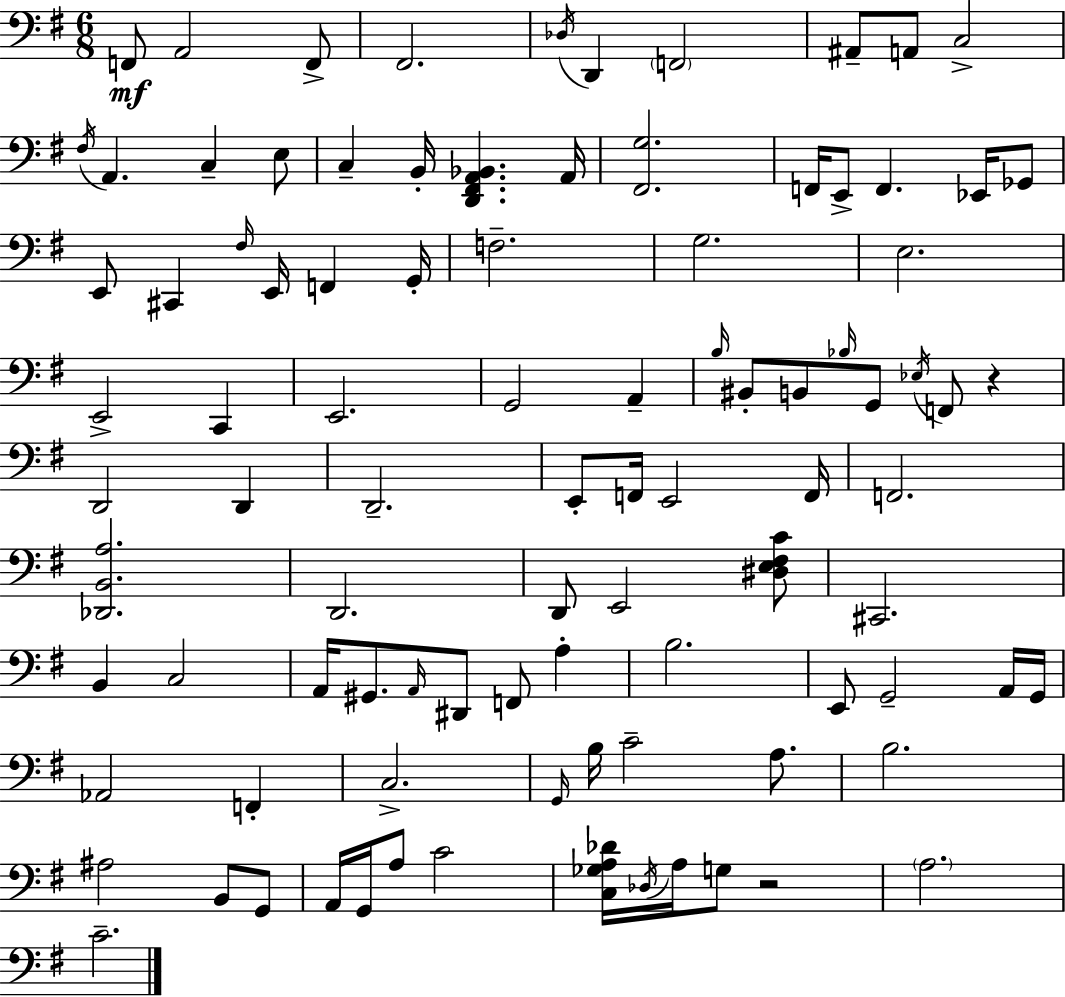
X:1
T:
M:6/8
L:1/8
K:G clef=bass
!mf!=F,, A,,4 !accent!=F,, | F,,6 | {/_D,/2} =D,,2 =F,,4 | !tenuto!^A,, =A,, !accent!C,4 |
{/F,/2} A,,3 !tenuto!C,2 E, | !tenuto!C,2 .B,,/2 [D,,F,,A,,_B,,]3 A,,/2 | [F,,G,]6 | =F,,/2 !accent!E,, =F,,3 _E,,/2 _G,, |
E,, ^C,,2 {F,/2} E,,/2 =F,,2 .G,,/2 | !tenuto!=F,6 | G,6 | E,6 |
!accent!E,,4 C,,2 | E,,6 | G,,4 !tenuto!A,,2 | {B,/2} .^B,, =B,, {_B,/2} G,, {/_E,/2} =F,, z2 |
D,,4 D,,2 | !tenuto!D,,6 | .E,, =F,,/2 E,,4 =F,,/2 | =F,,6 |
[_D,,B,,A,]6 | D,,6 | D,, E,,4 [^D,E,F,C] | ^C,,6 |
B,,2 C,4 | A,,/2 ^G,,3/2 {A,,/2} ^D,, =F,, .A,2 | B,6 | E,, !tenuto!G,,4 A,,/2 G,,/2 |
_A,,4 .=F,,2 | !accent!C,6 | {G,,/2} B,/2 !tenuto!C4 A,3/2 | B,6 |
^A,4 B,, G,, | A,,/2 G,,/2 A, C4 | [C,_G,A,_D]/2 {/_D,/2} A,/2 =G, z4 | A,6 |
!tenuto!C6 |]